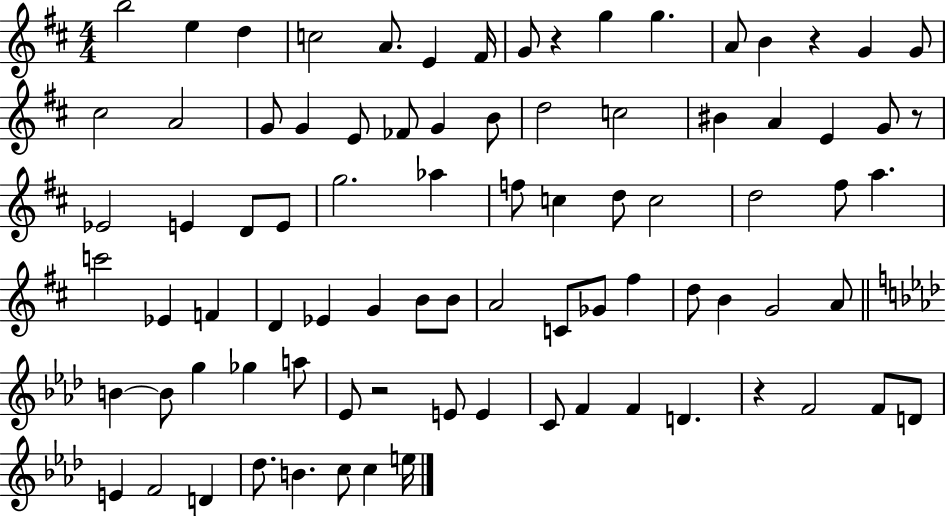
X:1
T:
M:4/4
L:1/8
K:D
b4 e2 d2 | =c4 A3/2 E2 F/2 | G z2 g2 g3 | A B2 z2 G2 G |
c4 A4 | G G2 E _F G2 B | d4 =c4 | ^B2 A2 E2 G z |
_E4 =E2 D =E | g6 _a2 | =f =c2 d =c4 | d4 f a3 |
=c'4 _E2 =F2 | D2 _E2 G2 B B | A4 =C _G f2 | d B2 G4 A ||
K:Ab
=B2- =B g2 _g2 =a | E z4 =E =E2 | C F2 F2 =D3 | z2 F4 F =D |
=E2 F4 =D2 | d3/2 =B3 c c2 =e/2 |]